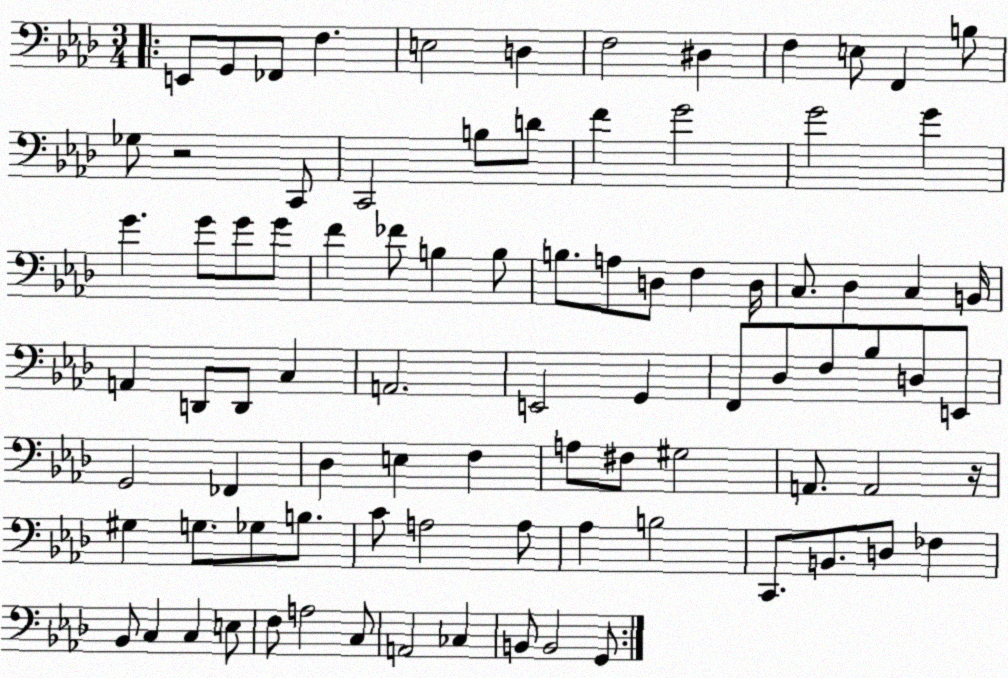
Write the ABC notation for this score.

X:1
T:
M:3/4
L:1/8
K:Ab clef=bass
|: =E,, G,, _F,, =F,3 | =E,4 =D,2 | F,4 ^D,2 | F,2 =E, F,,2 =B, |
_G, z4 C,, | C,,4 =B, =D | F2 G4 | G4 G2 |
G3 G G G | F2 _F =B,2 =B, | =B,3/2 =A, =D, F,2 =D,/2 | C,3/2 D,2 C,2 =B,,/2 |
=A,,2 =D,, =D,, C,2 | =A,,6 | =E,,4 G,,2 | F,, D, F, B, =D, =E,, |
G,,4 _F,,2 | D,2 =E,2 F,2 | =A, ^F, ^G,4 | =A,,3/2 =A,,4 z/2 |
^G,2 =G,3/2 _G, =B,3/2 | C =A,4 =A, | A,2 =B,4 | C,,3/2 =B,,3/2 =D, _F,2 |
B,, C,2 C,2 =E, | F, =A,4 C, | =A,,4 _C,2 | =B,, =B,,4 G,, :|